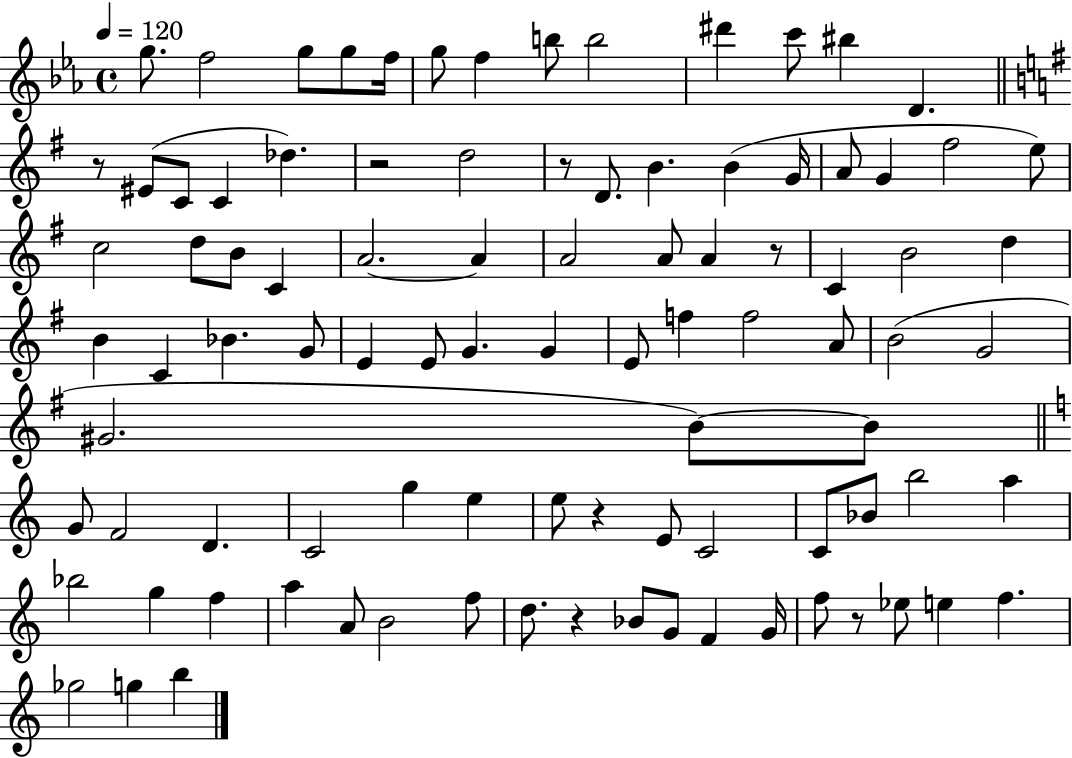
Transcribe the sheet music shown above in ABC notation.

X:1
T:
M:C
L:1/8
Q:1/4=120
K:Eb
g3/2 f4 g g f/2 | g f2 =b =b4 | ^d'2 c' ^b2 =D3 ||
K:G
z (^E C C2 _d3) | z4 d4 | z D3/2 B3 (B2 G/2 | A G2 f4 e) |
c4 d B C2 | A6- A2 | A4 A A2 z | C2 B4 d2 |
B2 C2 _B3 G | E2 E G3 G2 | E =f2 =f4 A | (B4 G4 |
^G6 B-) B ||
K:Am
G F4 D3 | C4 g2 e2 | e z2 E C4 | C _B =b4 a2 |
_b4 g2 f2 | a2 A B4 f | d3/2 z2 _B G F2 G/2 | f z _e =e2 f3 |
_g4 =g2 b2 |]